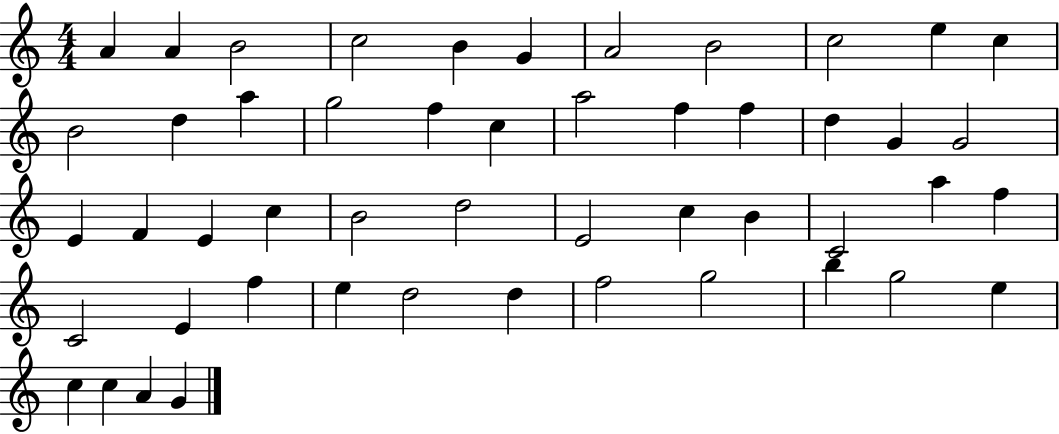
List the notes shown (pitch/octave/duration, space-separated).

A4/q A4/q B4/h C5/h B4/q G4/q A4/h B4/h C5/h E5/q C5/q B4/h D5/q A5/q G5/h F5/q C5/q A5/h F5/q F5/q D5/q G4/q G4/h E4/q F4/q E4/q C5/q B4/h D5/h E4/h C5/q B4/q C4/h A5/q F5/q C4/h E4/q F5/q E5/q D5/h D5/q F5/h G5/h B5/q G5/h E5/q C5/q C5/q A4/q G4/q